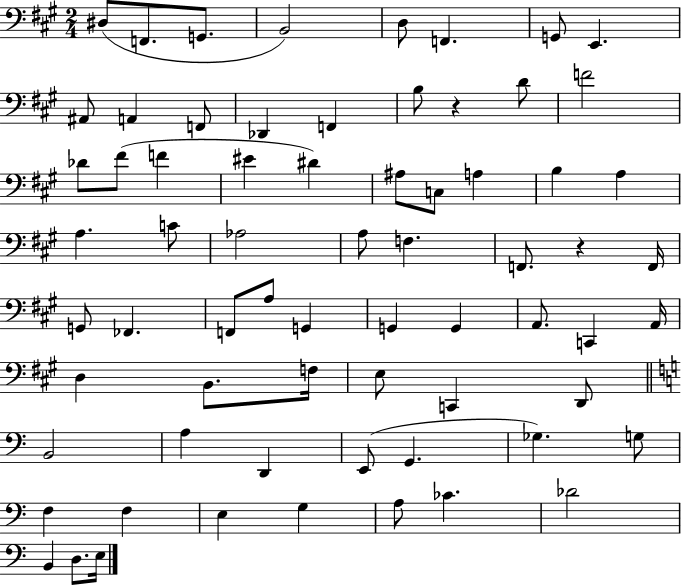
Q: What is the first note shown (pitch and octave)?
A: D#3